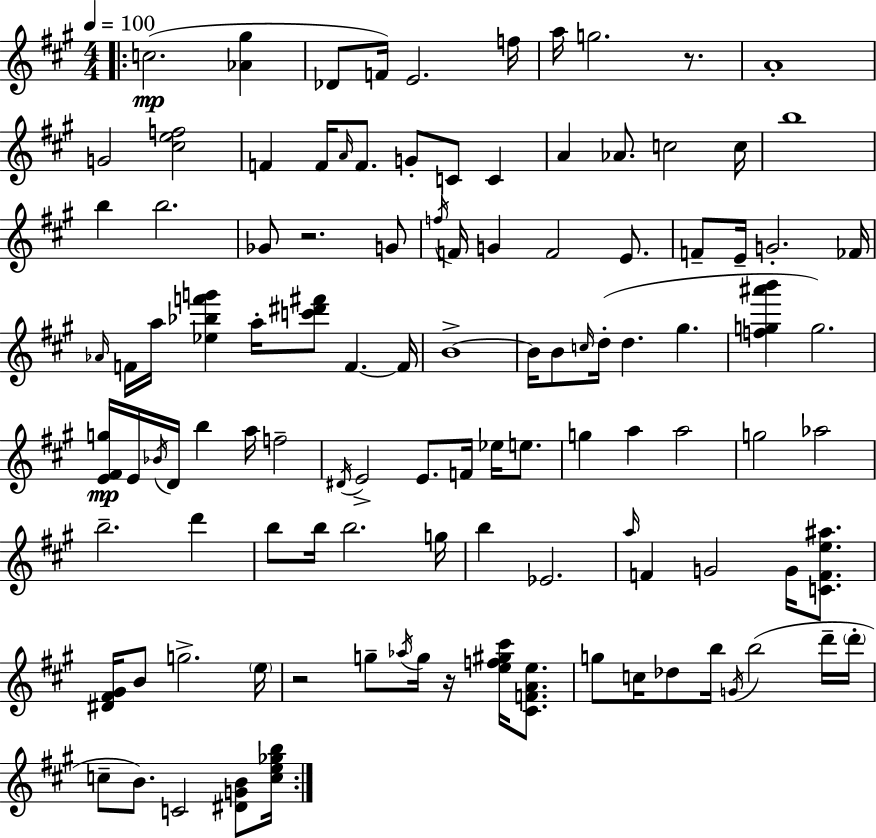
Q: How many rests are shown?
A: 4